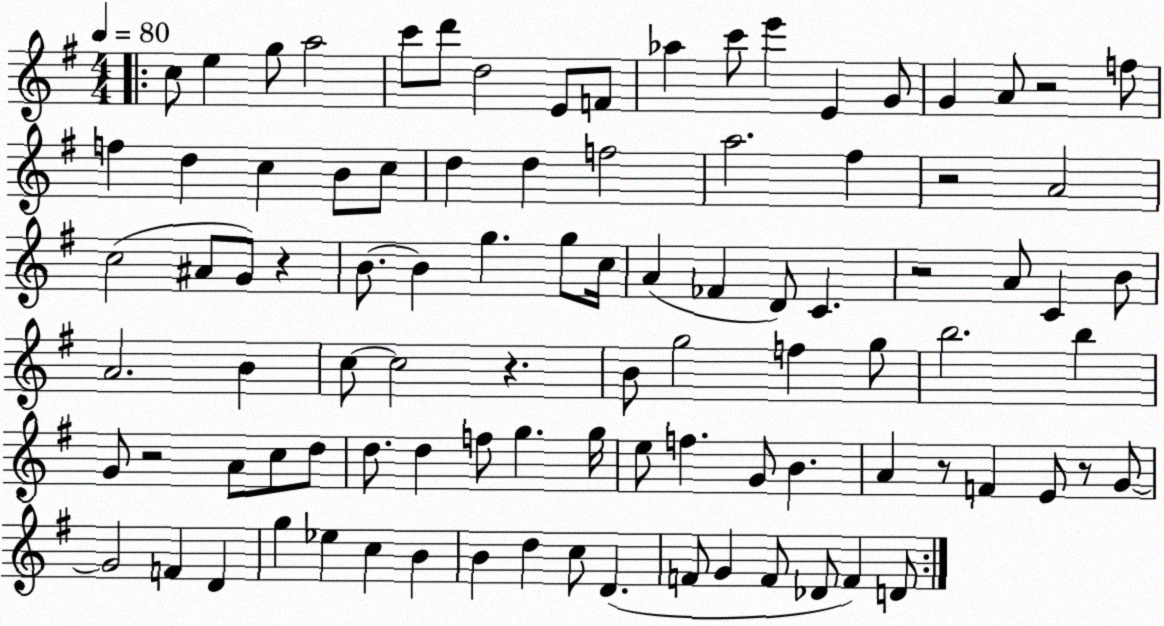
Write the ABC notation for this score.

X:1
T:
M:4/4
L:1/8
Q:1/4=80
K:G
|: c e2 g a4 | c' d' d4 E =F | _a2 c' e'2 E2 G | G2 A z4 =f |
=f2 d2 c2 B c | d2 d2 =f4 | a6 f2 | z4 A4 |
(c4 ^A G) z2 | B3/2- B2 g3 g c/2 | (A2 _F2 D) C3 | z4 A C2 B |
A6 B2 | c- c4 z3 | B g4 =f2 g | b6 b2 |
G z4 A c d | d3/2 d2 =f g3 g/2 | e =f3 G B3 | A2 z =F2 E z G- |
G4 =F2 D2 | g2 _e2 c2 B2 | B2 d2 c (D3 | =F G2 =F _D =F2) =D :|